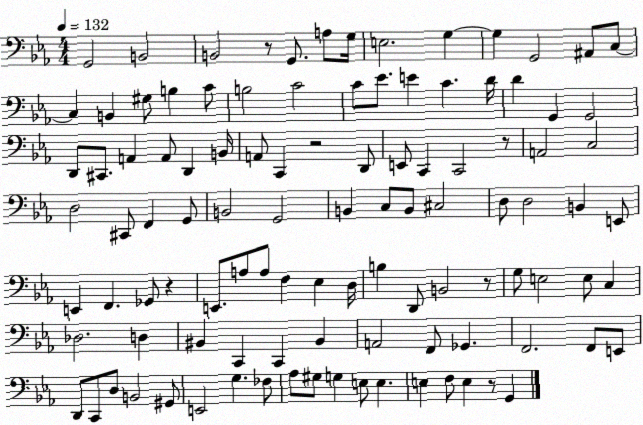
X:1
T:
M:4/4
L:1/8
Q:1/4=132
K:Eb clef=bass
G,,4 =B,,4 | =B,,4 z G,,3/2 =A, G,/2 | =E,6 G,2- | G,2 G,,4 ^A,, C,- |
C,2 =B,,2 ^G, =B,2 C | =B,4 C4 | C E3/2 =E2 C3 D/2 | D2 G,,2 G,,4 |
D,, ^C,,3/2 =A,,2 =A,, D,,2 =B,,/2 | =A,, C,,2 z4 D,, | =E,, C,,2 C,,4 z | =A,,4 C,4 |
D,4 ^C,, F,,2 G,, | =B,,4 G,,4 | =B,,2 C, =B,, ^C,4 | D, D,4 =B,,2 =E,, |
=E,,2 F,,3 _G,, z2 | =E,,3/2 =A, =A, F,2 _E,2 D,/2 | =B,2 D,, =B,,4 z | G, =E,4 =E, C,2 |
_D,6 =D,2 | ^B,,2 C,,2 C,,2 ^B,,2 | =A,,4 F,, _G,,3 | F,,6 F,, =E,, |
D,, C,, D, =B,,4 ^G,, | =E,,4 G,3 _F, | A, ^G, =G,2 =E, =E,3 | =E,2 F, =E,2 z G,,2 |]